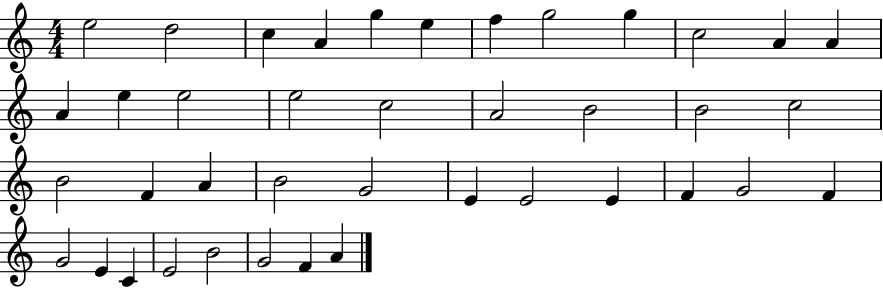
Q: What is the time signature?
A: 4/4